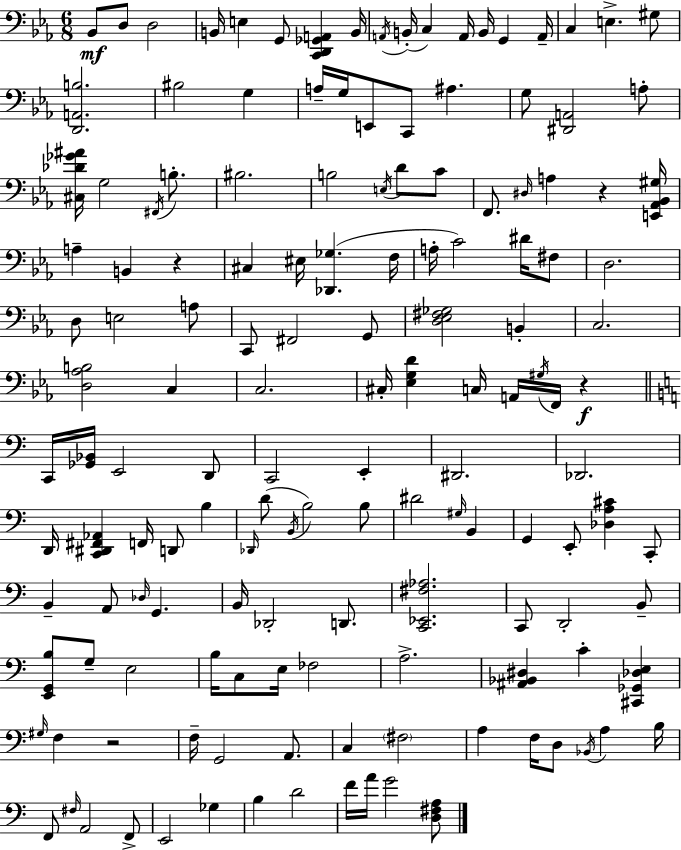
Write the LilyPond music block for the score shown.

{
  \clef bass
  \numericTimeSignature
  \time 6/8
  \key c \minor
  bes,8\mf d8 d2 | b,16 e4 g,8 <c, d, ges, a,>4 b,16 | \acciaccatura { a,16 }( b,16-. c4) a,16 b,16 g,4 a,16-- | c4 e4.-> gis8 | \break <d, a, b>2. | bis2 g4 | a16-- g16 e,8 c,8 ais4. | g8 <dis, a,>2 a8-. | \break <cis des' ges' ais'>16 g2 \acciaccatura { fis,16 } b8.-. | bis2. | b2 \acciaccatura { e16 } d'8 c'8 | f,8. \grace { dis16 } a4 r4 <e, aes, bes, gis>16 | \break a4-- b,4 r4 | cis4 eis16 <des, ges>4.( f16 | a16-. c'2) dis'16 fis8 | d2. | \break d8 e2 a8 | c,8 fis,2 g,8 | <d ees fis ges>2 b,4-. | c2. | \break <d aes b>2 c4 | c2. | cis16-. <ees g d'>4 c16 a,16 \acciaccatura { gis16 } f,16 r4\f | \bar "||" \break \key c \major c,16 <ges, bes,>16 e,2 d,8 | c,2 e,4-. | dis,2. | des,2. | \break d,16 <c, dis, fis, aes,>4 f,16 d,8 b4 | \grace { des,16 } d'8( \acciaccatura { b,16 } b2) b8 | dis'2 \grace { gis16 } b,4 | g,4 e,8-. <des a cis'>4 c,8-. | \break b,4-- a,8 \grace { des16 } g,4. | b,16 des,2-. d,8. | <c, ees, fis aes>2. | c,8 d,2-. b,8-- | \break <e, g, b>8 g8-- e2 | b16 c8 e16 fes2 | a2.-> | <ais, bes, dis>4 c'4-. <cis, ges, des e>4 | \break \grace { gis16 } f4 r2 | f16-- g,2 a,8. | c4 \parenthesize fis2 | a4 f16 d8 \acciaccatura { bes,16 } a4 b16 | \break f,8 \grace { fis16 } a,2 f,8-> | e,2 ges4 | b4 d'2 | f'16 a'16 g'2 <d fis a>8 | \break \bar "|."
}